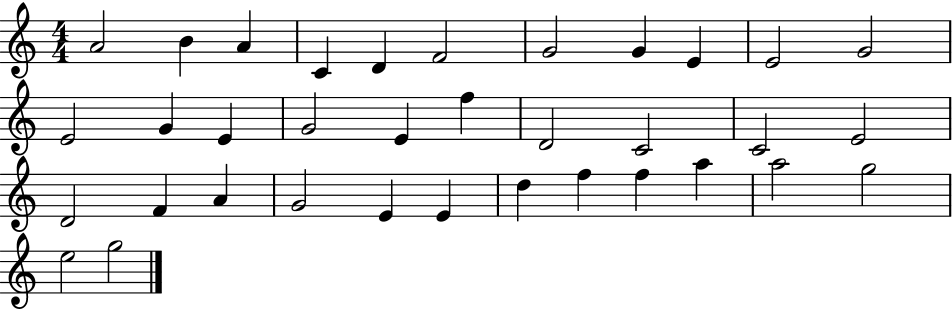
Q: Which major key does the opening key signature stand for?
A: C major